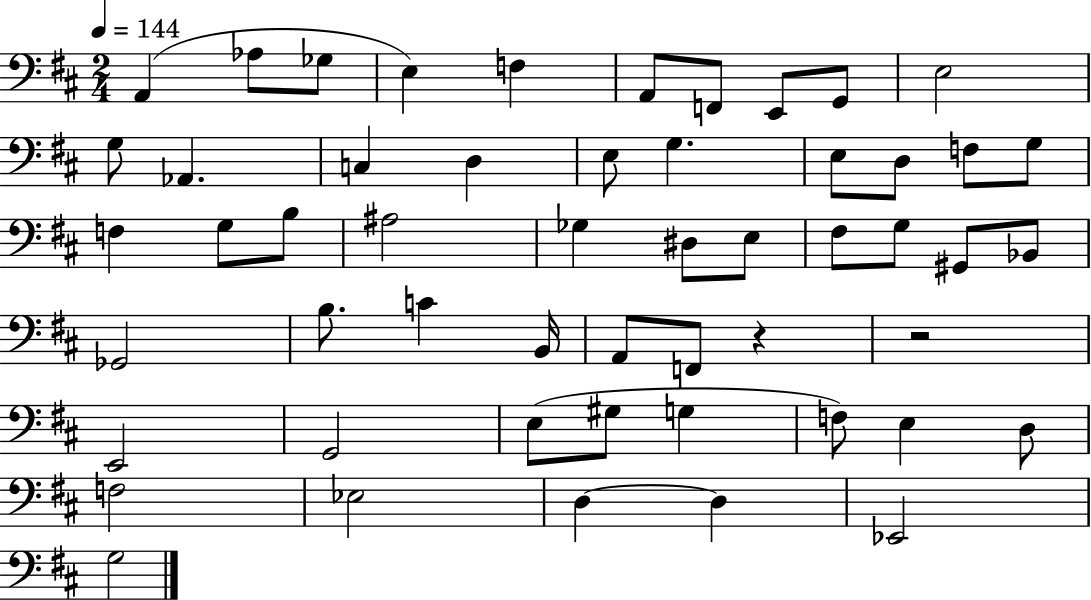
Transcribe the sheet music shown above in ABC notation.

X:1
T:
M:2/4
L:1/8
Q:1/4=144
K:D clef=bass
(A,,2 _A, _G, | E,2) =F,2 | A,, =F,, E,, G,, | E,4 |
G, _A,,3 | =C,2 D,2 | E, G,3 | E, D, =F, G, |
=F,2 G, B, | ^A,4 | _G,2 ^D, E, | F, G, ^G,, _B,, |
_G,,4 | B,3/2 =C2 B,,/2 | A,, =F,, z2 | z4 |
E,,4 | G,,4 | (E, ^G, =G,2 | =F,) E,2 D, |
=F,4 | _E,4 | D,2- D,2 | _E,,4 |
G,4 |]